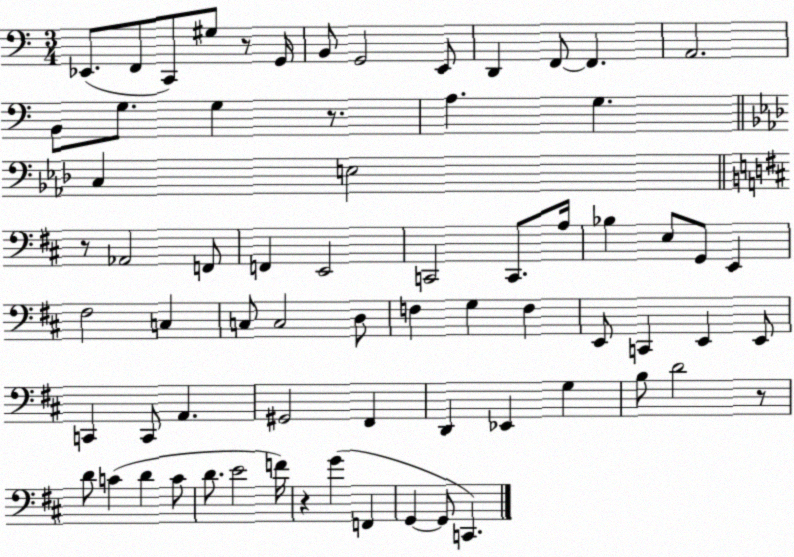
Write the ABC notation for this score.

X:1
T:
M:3/4
L:1/8
K:C clef=bass
(_E,,3/2 F,, C,,) ^G, z =G,,/2 | B,, G,,4 E,, | D,,2 F,,- F,,3 | A,,6 |
B,, G,3/2 G,2 z3/2 | A,3 G,3 ||
K:Ab clef=bass
C,2 =E,4 ||
K:Bm clef=bass
z _A,,4 =F,, | =F,,2 E,,4 | =C,,4 =C,,3/2 A,/2 | _B,2 E, G,, E,,2 |
F,4 =C,2 | =C, =C,4 D, | =F,2 G,2 =F,2 | E,, =C,,2 E,,2 E,, |
=C,,2 =C,, A,,3 | ^G,,4 F,,2 | D,,2 _E,,2 G,2 | B, D4 z |
D (=C2 D2 =C | D3/2 E4 =F/2) | z2 (G2 =F,,2 | G,,2- G,, =C,,3) |]